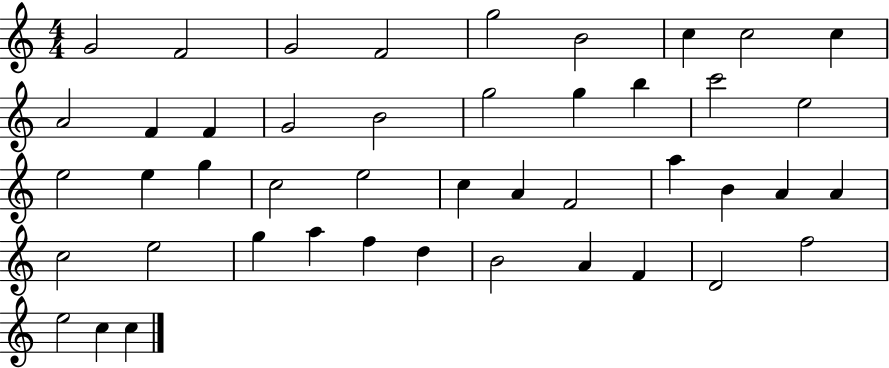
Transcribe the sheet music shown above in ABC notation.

X:1
T:
M:4/4
L:1/8
K:C
G4 F4 | G4 F4 | g4 B4 | c2 c4 c2 |
A4 F2 F2 | G4 B4 | g4 g2 b2 | c'4 e4 |
e4 e2 g2 | c4 e4 | c2 A2 F4 | a2 B2 A2 A2 |
c4 e4 | g2 a2 f2 d2 | B4 A2 F2 | D4 f4 |
e4 c2 c2 |]